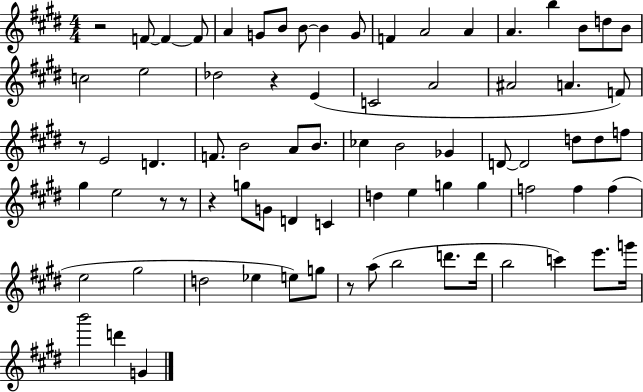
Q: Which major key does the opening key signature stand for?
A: E major